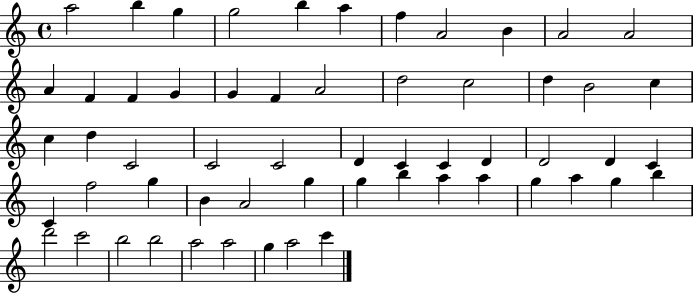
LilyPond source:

{
  \clef treble
  \time 4/4
  \defaultTimeSignature
  \key c \major
  a''2 b''4 g''4 | g''2 b''4 a''4 | f''4 a'2 b'4 | a'2 a'2 | \break a'4 f'4 f'4 g'4 | g'4 f'4 a'2 | d''2 c''2 | d''4 b'2 c''4 | \break c''4 d''4 c'2 | c'2 c'2 | d'4 c'4 c'4 d'4 | d'2 d'4 c'4 | \break c'4 f''2 g''4 | b'4 a'2 g''4 | g''4 b''4 a''4 a''4 | g''4 a''4 g''4 b''4 | \break d'''2 c'''2 | b''2 b''2 | a''2 a''2 | g''4 a''2 c'''4 | \break \bar "|."
}